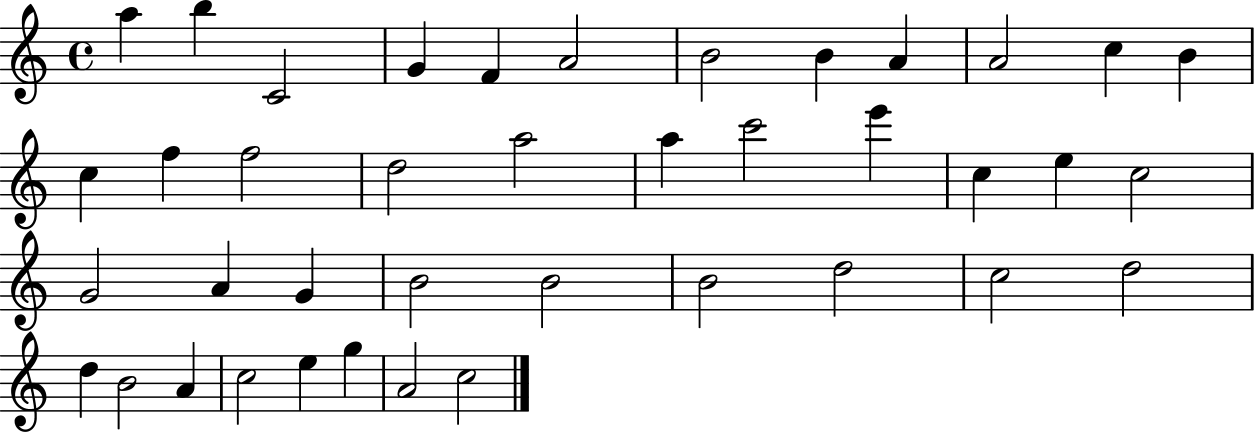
X:1
T:
M:C
L:1/8
K:C
a2 b2 C4 | G2 F2 A4 | B4 B2 A2 | A4 c2 B2 |
c2 f2 f4 | d4 a4 | a2 c'4 e'2 | c2 e2 c4 |
G4 A2 G2 | B4 B4 | B4 d4 | c4 d4 |
d2 B4 A2 | c4 e2 g2 | A4 c4 |]